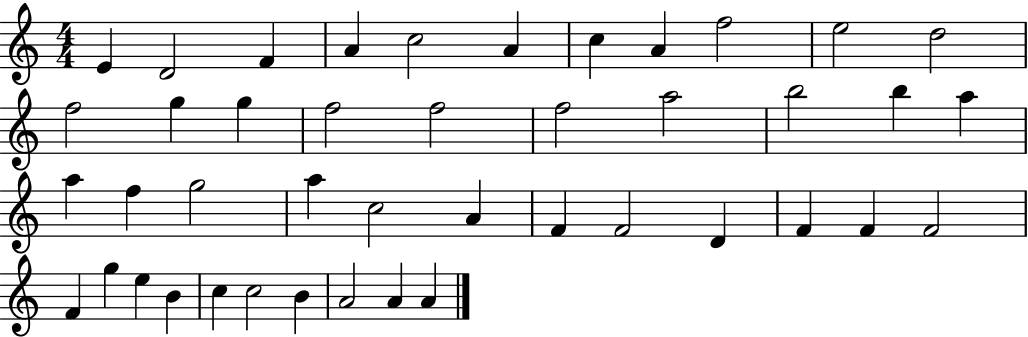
X:1
T:
M:4/4
L:1/8
K:C
E2 D4 F2 | A2 c4 A2 | c2 A2 f4 | e4 d4 |
f4 g2 g2 | f4 f4 | f4 a4 | b4 b2 a2 |
a2 f2 g4 | a2 c4 A2 | F2 F4 D2 | F2 F2 F4 |
F2 g2 e2 B2 | c2 c4 B2 | A4 A2 A2 |]